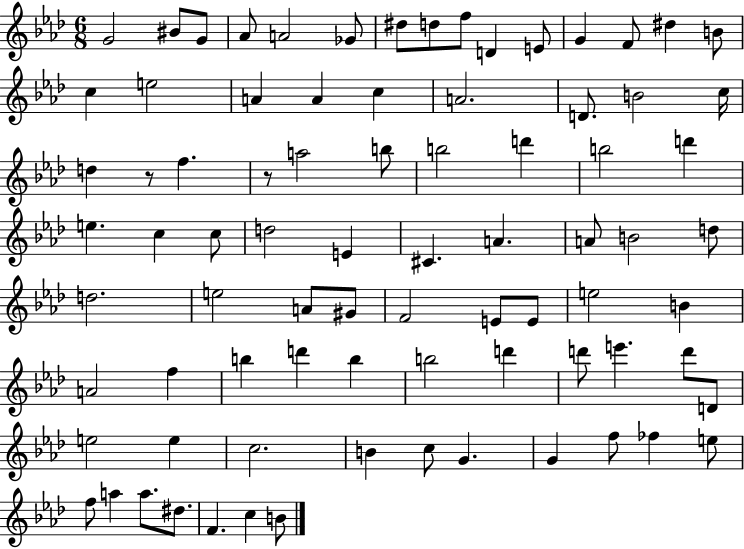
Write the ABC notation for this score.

X:1
T:
M:6/8
L:1/8
K:Ab
G4 ^B G | A =A4 _G | ^d =d f =D2 =E | G2 F ^d2 =B |
c2 =e4 | =A2 =A2 c2 | =A6 | =D3/2 =B4 c/2 |
=d2 z f3 | z =a4 =b | =b4 =d'2 | =b4 =d'2 |
=e3 c2 c | =d4 =E2 | ^C3 =A3 | =A =B4 =d |
=d6 | =e4 =A ^G | F4 =E =E | =e4 =B2 |
=A4 f2 | =b2 =d'2 =b2 | =b4 =d'2 | =d' =e'3 =d' =D |
=e4 =e2 | c6 | =B2 c G3 | G2 f _f2 =e |
f =a2 =a3/2 ^d3/2 | F3 c2 =B |]